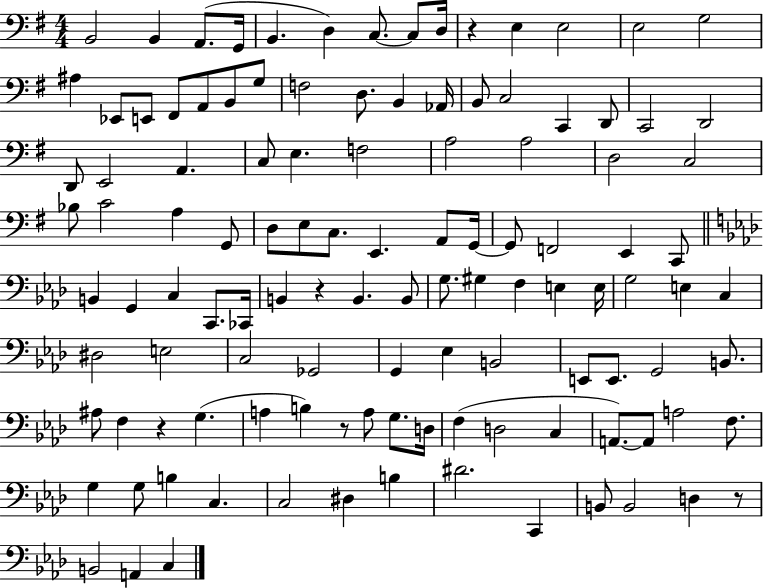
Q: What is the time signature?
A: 4/4